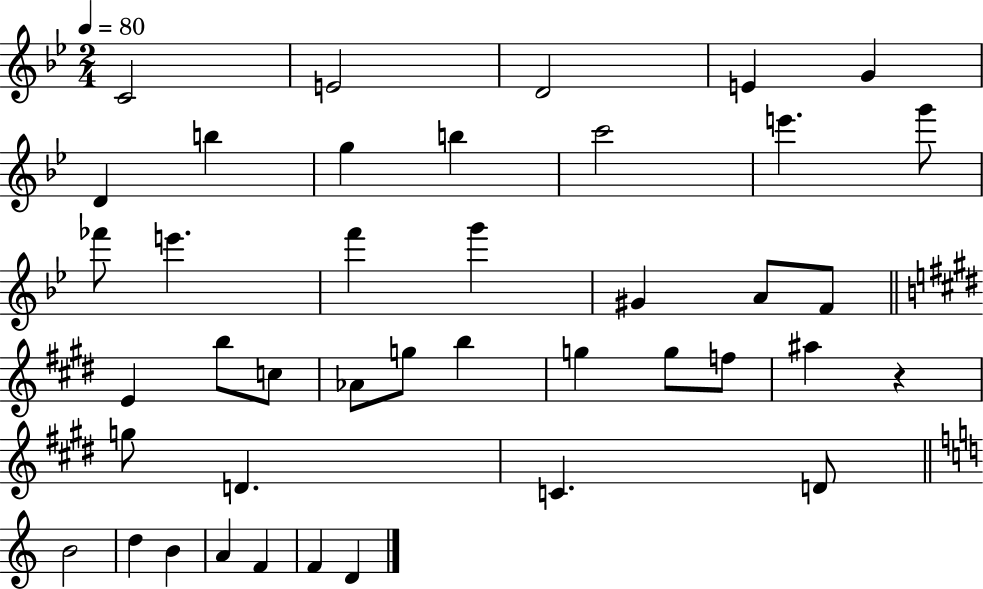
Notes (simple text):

C4/h E4/h D4/h E4/q G4/q D4/q B5/q G5/q B5/q C6/h E6/q. G6/e Fb6/e E6/q. F6/q G6/q G#4/q A4/e F4/e E4/q B5/e C5/e Ab4/e G5/e B5/q G5/q G5/e F5/e A#5/q R/q G5/e D4/q. C4/q. D4/e B4/h D5/q B4/q A4/q F4/q F4/q D4/q